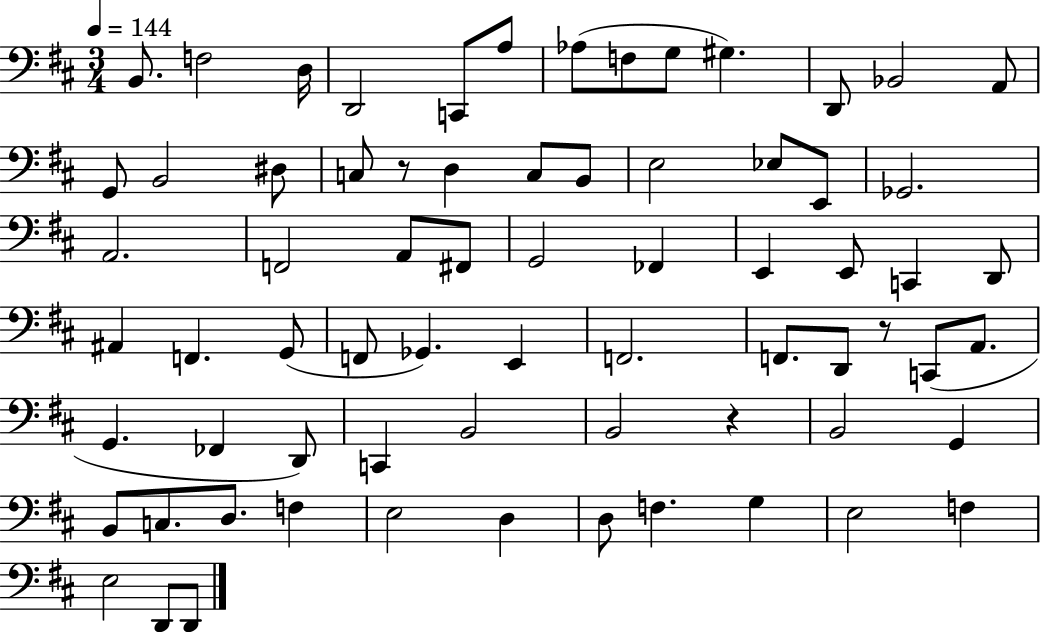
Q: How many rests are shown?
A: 3